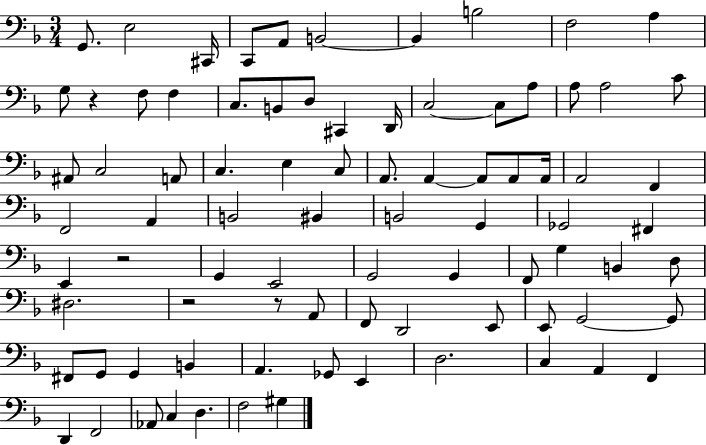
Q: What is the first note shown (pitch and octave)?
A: G2